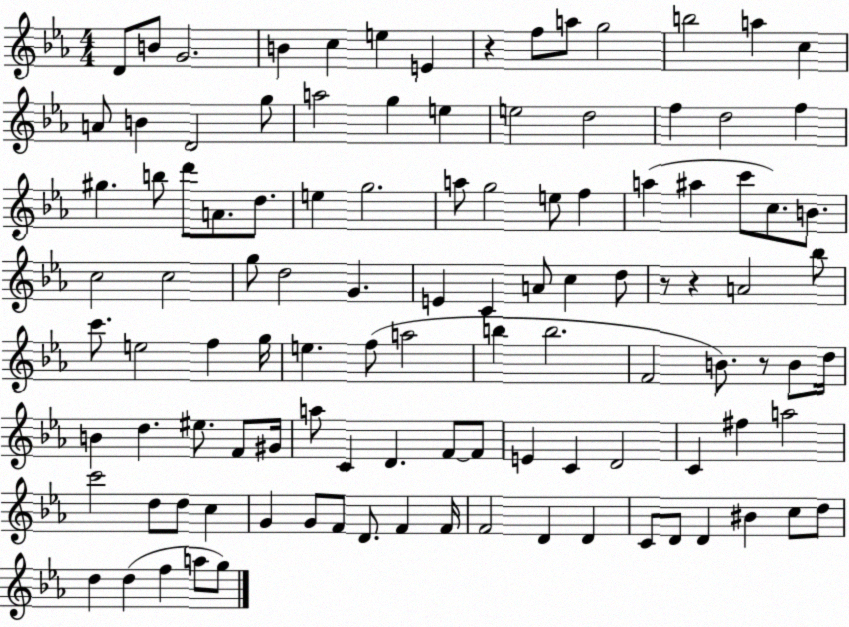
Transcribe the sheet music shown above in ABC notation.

X:1
T:
M:4/4
L:1/8
K:Eb
D =B G6 | =B2 c2 =e2 =E2 | z2 f =a g4 | =b4 =a2 c2 |
=A =B2 D4 g | =a4 g2 =e2 | =e4 d4 | f2 d4 f2 |
^g3 =b d' =A3/2 d3/2 | =e2 g6 | =a g4 =e f2 | (=a2 ^a2 c' c3/2) =B3/2 |
c4 c4 | g d4 G3 | =E2 C2 =A c2 d | z z2 =A4 b |
c'3/2 =e4 f2 g/2 | =e3 (f =a4 | =b2 =b6 | F4 =B3/2) z =B d/2 |
=B2 d3 ^e3/2 F ^G/2 | =a C2 D3 F- F | =E2 C2 D4 | C2 ^f2 =a4 |
c'4 d d c2 | G2 G F D3/2 F2 F/2 | F4 D2 D2 | C D D2 ^B2 c d |
d2 (d2 f2 =a g) |]